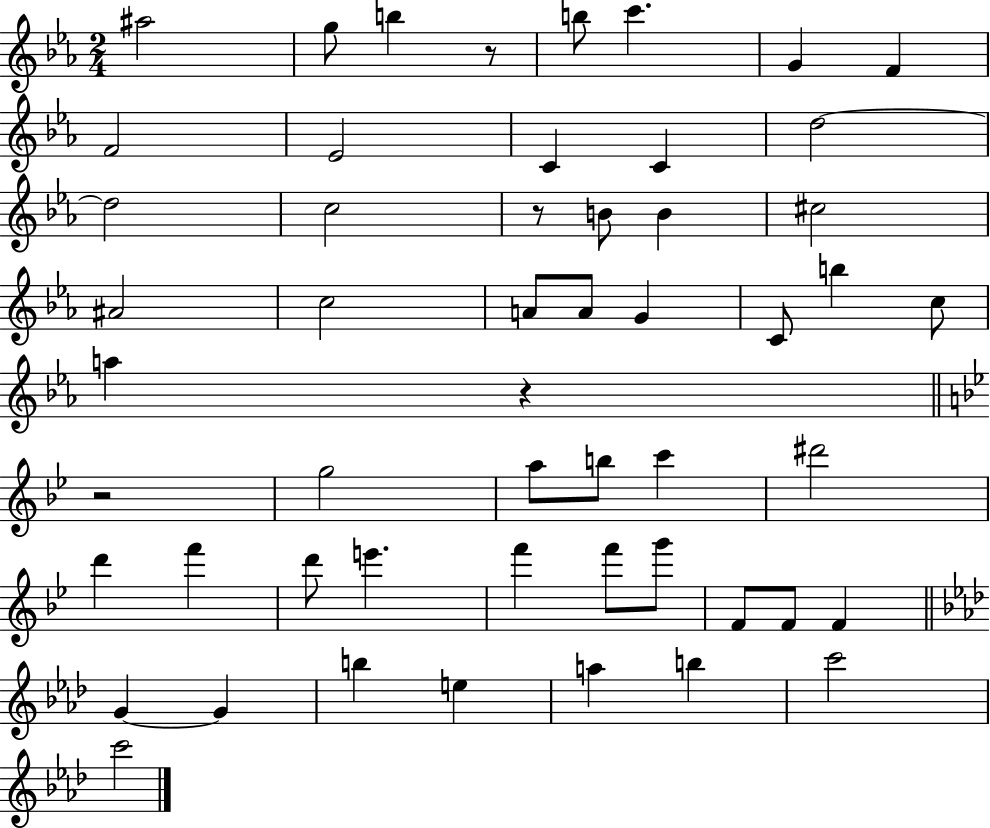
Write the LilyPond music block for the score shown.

{
  \clef treble
  \numericTimeSignature
  \time 2/4
  \key ees \major
  ais''2 | g''8 b''4 r8 | b''8 c'''4. | g'4 f'4 | \break f'2 | ees'2 | c'4 c'4 | d''2~ | \break d''2 | c''2 | r8 b'8 b'4 | cis''2 | \break ais'2 | c''2 | a'8 a'8 g'4 | c'8 b''4 c''8 | \break a''4 r4 | \bar "||" \break \key g \minor r2 | g''2 | a''8 b''8 c'''4 | dis'''2 | \break d'''4 f'''4 | d'''8 e'''4. | f'''4 f'''8 g'''8 | f'8 f'8 f'4 | \break \bar "||" \break \key aes \major g'4~ g'4 | b''4 e''4 | a''4 b''4 | c'''2 | \break c'''2 | \bar "|."
}